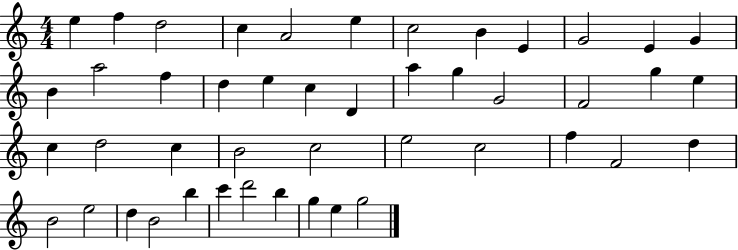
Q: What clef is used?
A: treble